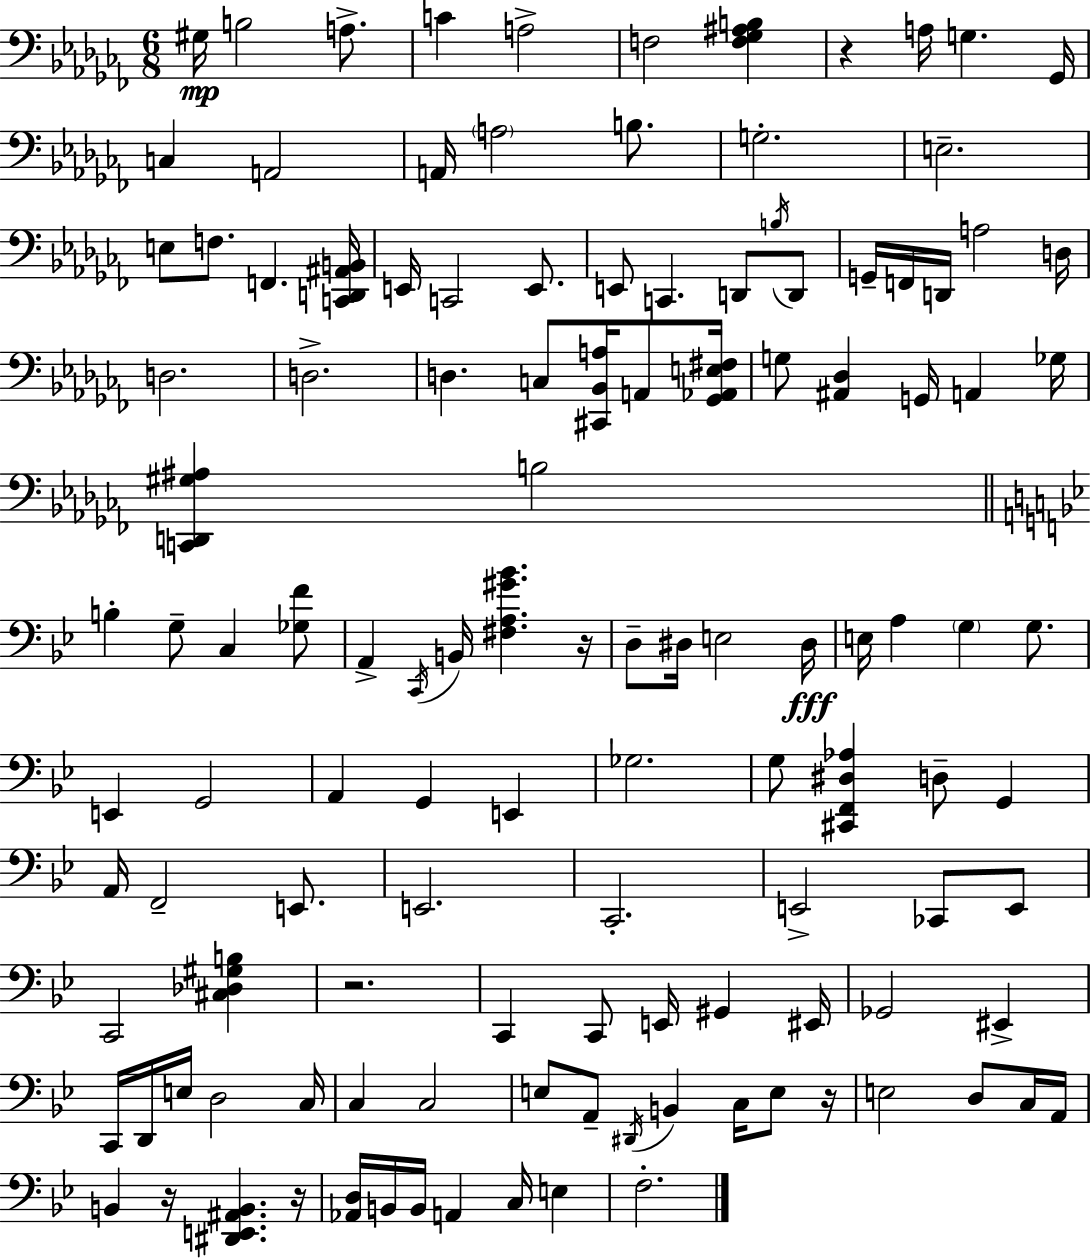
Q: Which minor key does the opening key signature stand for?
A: Ab minor